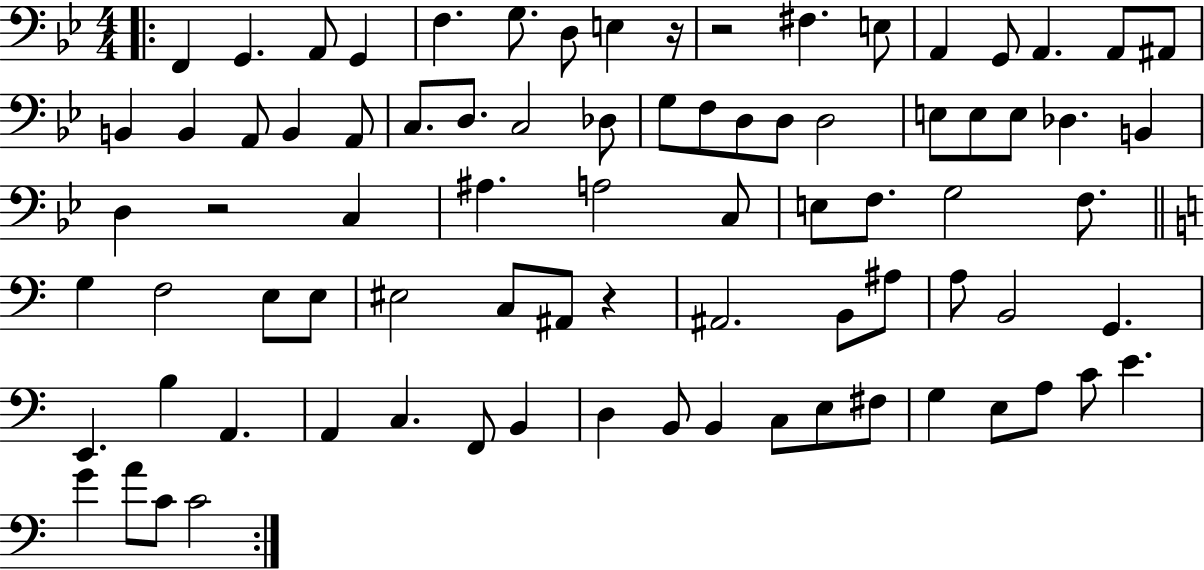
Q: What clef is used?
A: bass